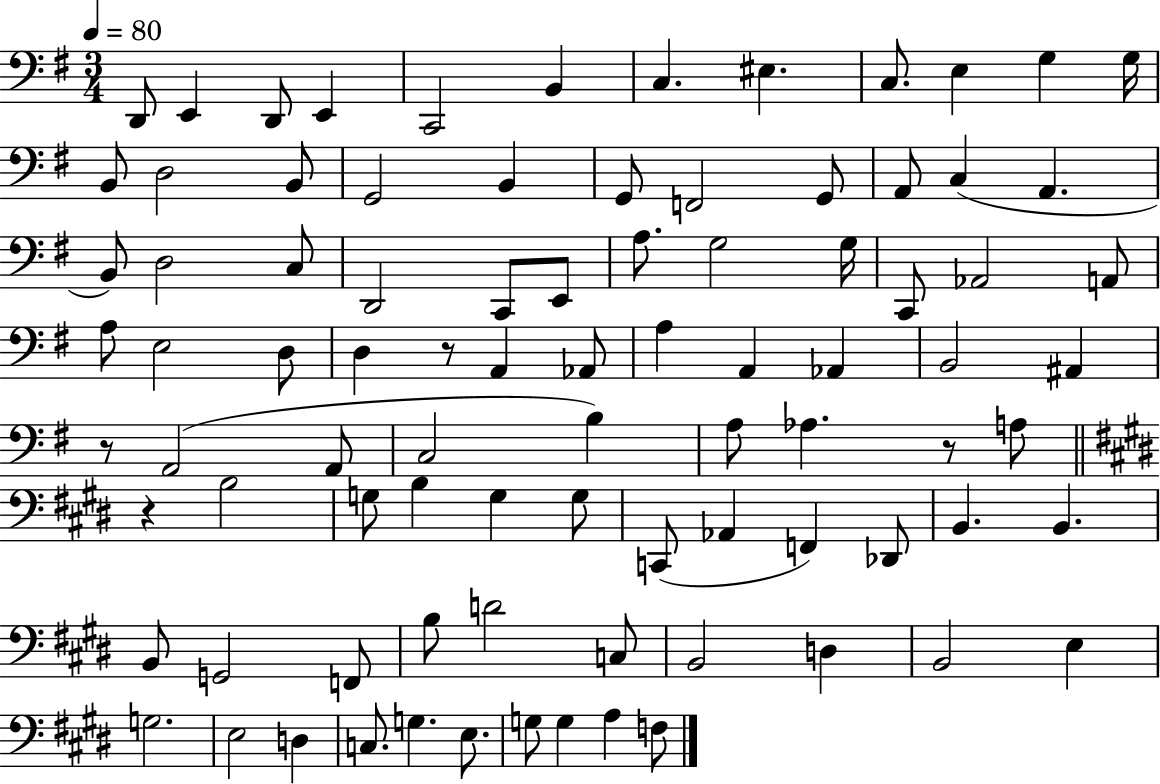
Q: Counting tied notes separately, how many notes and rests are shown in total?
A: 88